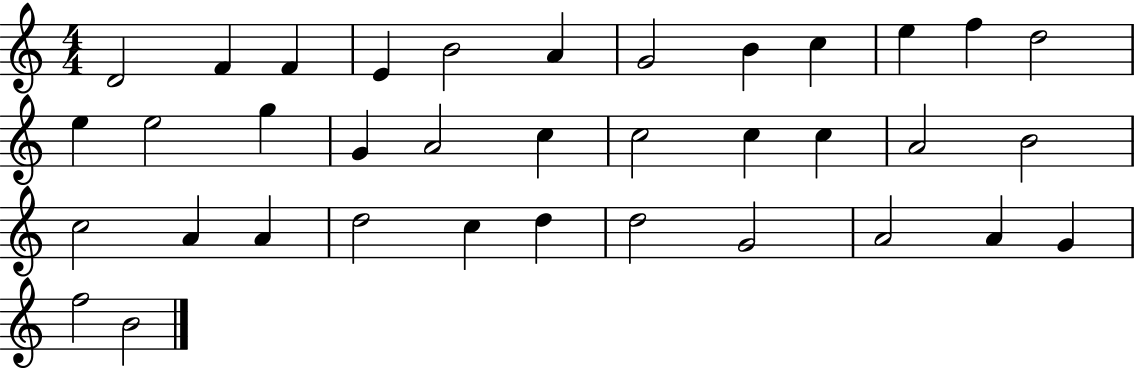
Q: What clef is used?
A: treble